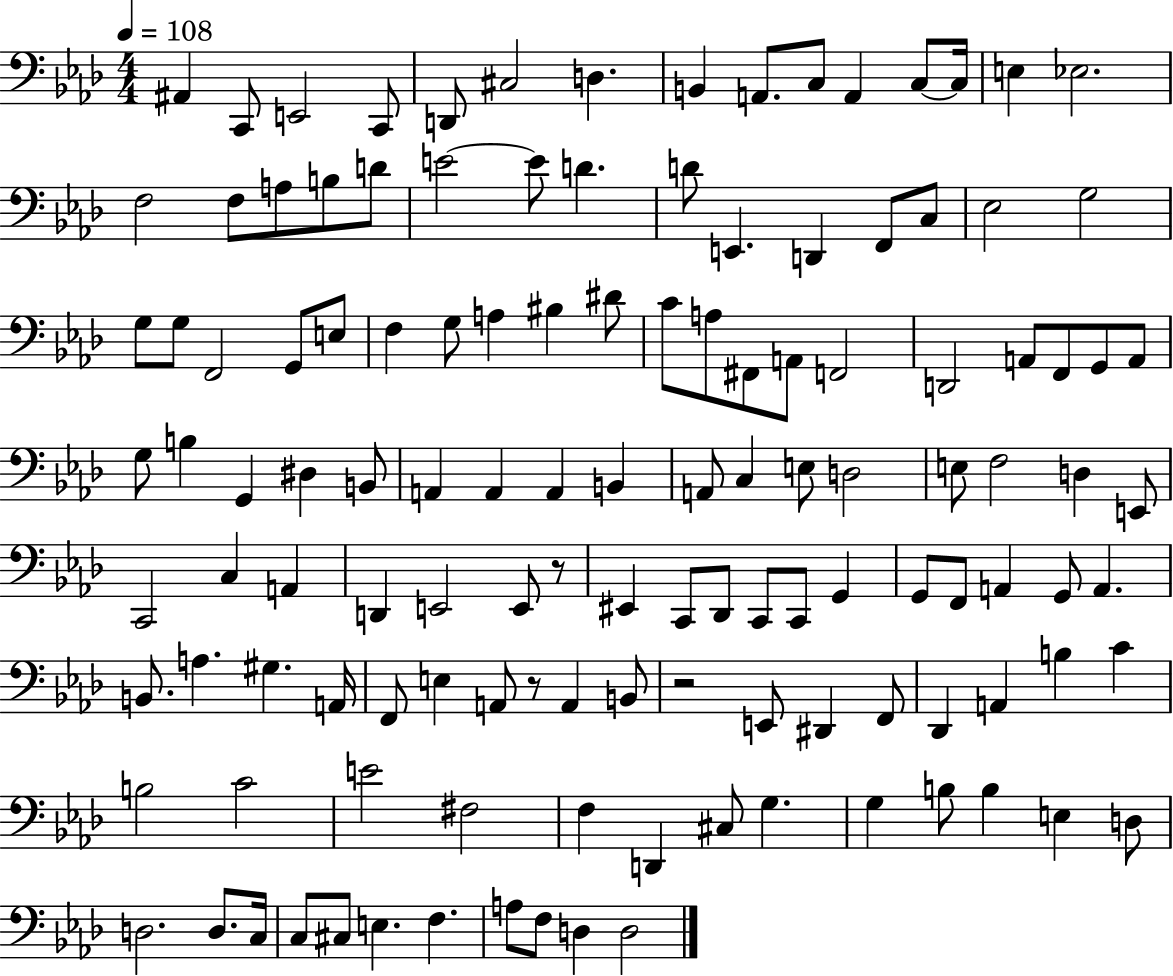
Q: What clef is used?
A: bass